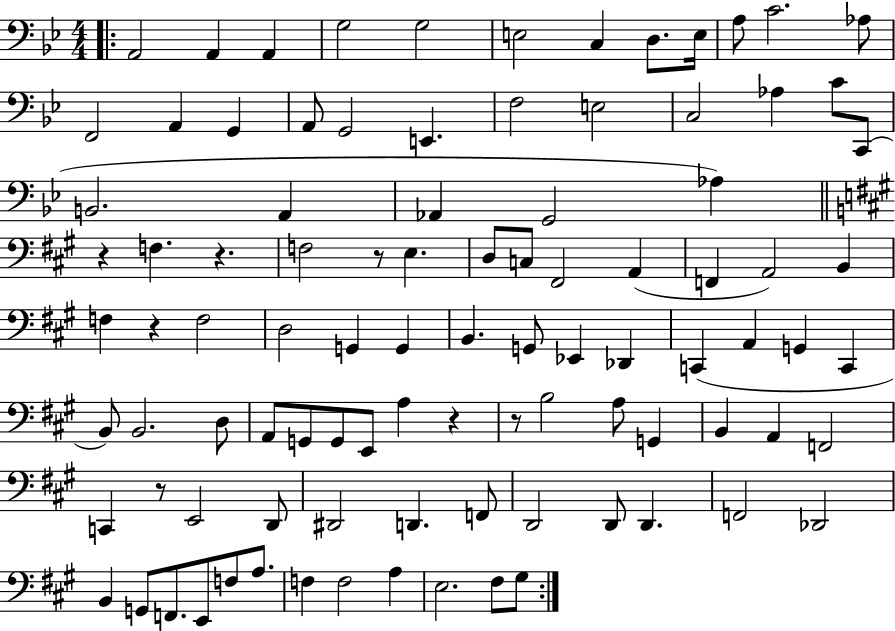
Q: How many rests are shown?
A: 7